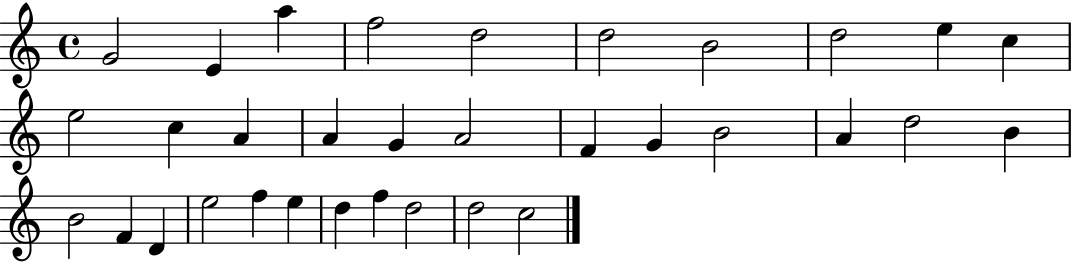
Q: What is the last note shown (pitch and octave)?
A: C5